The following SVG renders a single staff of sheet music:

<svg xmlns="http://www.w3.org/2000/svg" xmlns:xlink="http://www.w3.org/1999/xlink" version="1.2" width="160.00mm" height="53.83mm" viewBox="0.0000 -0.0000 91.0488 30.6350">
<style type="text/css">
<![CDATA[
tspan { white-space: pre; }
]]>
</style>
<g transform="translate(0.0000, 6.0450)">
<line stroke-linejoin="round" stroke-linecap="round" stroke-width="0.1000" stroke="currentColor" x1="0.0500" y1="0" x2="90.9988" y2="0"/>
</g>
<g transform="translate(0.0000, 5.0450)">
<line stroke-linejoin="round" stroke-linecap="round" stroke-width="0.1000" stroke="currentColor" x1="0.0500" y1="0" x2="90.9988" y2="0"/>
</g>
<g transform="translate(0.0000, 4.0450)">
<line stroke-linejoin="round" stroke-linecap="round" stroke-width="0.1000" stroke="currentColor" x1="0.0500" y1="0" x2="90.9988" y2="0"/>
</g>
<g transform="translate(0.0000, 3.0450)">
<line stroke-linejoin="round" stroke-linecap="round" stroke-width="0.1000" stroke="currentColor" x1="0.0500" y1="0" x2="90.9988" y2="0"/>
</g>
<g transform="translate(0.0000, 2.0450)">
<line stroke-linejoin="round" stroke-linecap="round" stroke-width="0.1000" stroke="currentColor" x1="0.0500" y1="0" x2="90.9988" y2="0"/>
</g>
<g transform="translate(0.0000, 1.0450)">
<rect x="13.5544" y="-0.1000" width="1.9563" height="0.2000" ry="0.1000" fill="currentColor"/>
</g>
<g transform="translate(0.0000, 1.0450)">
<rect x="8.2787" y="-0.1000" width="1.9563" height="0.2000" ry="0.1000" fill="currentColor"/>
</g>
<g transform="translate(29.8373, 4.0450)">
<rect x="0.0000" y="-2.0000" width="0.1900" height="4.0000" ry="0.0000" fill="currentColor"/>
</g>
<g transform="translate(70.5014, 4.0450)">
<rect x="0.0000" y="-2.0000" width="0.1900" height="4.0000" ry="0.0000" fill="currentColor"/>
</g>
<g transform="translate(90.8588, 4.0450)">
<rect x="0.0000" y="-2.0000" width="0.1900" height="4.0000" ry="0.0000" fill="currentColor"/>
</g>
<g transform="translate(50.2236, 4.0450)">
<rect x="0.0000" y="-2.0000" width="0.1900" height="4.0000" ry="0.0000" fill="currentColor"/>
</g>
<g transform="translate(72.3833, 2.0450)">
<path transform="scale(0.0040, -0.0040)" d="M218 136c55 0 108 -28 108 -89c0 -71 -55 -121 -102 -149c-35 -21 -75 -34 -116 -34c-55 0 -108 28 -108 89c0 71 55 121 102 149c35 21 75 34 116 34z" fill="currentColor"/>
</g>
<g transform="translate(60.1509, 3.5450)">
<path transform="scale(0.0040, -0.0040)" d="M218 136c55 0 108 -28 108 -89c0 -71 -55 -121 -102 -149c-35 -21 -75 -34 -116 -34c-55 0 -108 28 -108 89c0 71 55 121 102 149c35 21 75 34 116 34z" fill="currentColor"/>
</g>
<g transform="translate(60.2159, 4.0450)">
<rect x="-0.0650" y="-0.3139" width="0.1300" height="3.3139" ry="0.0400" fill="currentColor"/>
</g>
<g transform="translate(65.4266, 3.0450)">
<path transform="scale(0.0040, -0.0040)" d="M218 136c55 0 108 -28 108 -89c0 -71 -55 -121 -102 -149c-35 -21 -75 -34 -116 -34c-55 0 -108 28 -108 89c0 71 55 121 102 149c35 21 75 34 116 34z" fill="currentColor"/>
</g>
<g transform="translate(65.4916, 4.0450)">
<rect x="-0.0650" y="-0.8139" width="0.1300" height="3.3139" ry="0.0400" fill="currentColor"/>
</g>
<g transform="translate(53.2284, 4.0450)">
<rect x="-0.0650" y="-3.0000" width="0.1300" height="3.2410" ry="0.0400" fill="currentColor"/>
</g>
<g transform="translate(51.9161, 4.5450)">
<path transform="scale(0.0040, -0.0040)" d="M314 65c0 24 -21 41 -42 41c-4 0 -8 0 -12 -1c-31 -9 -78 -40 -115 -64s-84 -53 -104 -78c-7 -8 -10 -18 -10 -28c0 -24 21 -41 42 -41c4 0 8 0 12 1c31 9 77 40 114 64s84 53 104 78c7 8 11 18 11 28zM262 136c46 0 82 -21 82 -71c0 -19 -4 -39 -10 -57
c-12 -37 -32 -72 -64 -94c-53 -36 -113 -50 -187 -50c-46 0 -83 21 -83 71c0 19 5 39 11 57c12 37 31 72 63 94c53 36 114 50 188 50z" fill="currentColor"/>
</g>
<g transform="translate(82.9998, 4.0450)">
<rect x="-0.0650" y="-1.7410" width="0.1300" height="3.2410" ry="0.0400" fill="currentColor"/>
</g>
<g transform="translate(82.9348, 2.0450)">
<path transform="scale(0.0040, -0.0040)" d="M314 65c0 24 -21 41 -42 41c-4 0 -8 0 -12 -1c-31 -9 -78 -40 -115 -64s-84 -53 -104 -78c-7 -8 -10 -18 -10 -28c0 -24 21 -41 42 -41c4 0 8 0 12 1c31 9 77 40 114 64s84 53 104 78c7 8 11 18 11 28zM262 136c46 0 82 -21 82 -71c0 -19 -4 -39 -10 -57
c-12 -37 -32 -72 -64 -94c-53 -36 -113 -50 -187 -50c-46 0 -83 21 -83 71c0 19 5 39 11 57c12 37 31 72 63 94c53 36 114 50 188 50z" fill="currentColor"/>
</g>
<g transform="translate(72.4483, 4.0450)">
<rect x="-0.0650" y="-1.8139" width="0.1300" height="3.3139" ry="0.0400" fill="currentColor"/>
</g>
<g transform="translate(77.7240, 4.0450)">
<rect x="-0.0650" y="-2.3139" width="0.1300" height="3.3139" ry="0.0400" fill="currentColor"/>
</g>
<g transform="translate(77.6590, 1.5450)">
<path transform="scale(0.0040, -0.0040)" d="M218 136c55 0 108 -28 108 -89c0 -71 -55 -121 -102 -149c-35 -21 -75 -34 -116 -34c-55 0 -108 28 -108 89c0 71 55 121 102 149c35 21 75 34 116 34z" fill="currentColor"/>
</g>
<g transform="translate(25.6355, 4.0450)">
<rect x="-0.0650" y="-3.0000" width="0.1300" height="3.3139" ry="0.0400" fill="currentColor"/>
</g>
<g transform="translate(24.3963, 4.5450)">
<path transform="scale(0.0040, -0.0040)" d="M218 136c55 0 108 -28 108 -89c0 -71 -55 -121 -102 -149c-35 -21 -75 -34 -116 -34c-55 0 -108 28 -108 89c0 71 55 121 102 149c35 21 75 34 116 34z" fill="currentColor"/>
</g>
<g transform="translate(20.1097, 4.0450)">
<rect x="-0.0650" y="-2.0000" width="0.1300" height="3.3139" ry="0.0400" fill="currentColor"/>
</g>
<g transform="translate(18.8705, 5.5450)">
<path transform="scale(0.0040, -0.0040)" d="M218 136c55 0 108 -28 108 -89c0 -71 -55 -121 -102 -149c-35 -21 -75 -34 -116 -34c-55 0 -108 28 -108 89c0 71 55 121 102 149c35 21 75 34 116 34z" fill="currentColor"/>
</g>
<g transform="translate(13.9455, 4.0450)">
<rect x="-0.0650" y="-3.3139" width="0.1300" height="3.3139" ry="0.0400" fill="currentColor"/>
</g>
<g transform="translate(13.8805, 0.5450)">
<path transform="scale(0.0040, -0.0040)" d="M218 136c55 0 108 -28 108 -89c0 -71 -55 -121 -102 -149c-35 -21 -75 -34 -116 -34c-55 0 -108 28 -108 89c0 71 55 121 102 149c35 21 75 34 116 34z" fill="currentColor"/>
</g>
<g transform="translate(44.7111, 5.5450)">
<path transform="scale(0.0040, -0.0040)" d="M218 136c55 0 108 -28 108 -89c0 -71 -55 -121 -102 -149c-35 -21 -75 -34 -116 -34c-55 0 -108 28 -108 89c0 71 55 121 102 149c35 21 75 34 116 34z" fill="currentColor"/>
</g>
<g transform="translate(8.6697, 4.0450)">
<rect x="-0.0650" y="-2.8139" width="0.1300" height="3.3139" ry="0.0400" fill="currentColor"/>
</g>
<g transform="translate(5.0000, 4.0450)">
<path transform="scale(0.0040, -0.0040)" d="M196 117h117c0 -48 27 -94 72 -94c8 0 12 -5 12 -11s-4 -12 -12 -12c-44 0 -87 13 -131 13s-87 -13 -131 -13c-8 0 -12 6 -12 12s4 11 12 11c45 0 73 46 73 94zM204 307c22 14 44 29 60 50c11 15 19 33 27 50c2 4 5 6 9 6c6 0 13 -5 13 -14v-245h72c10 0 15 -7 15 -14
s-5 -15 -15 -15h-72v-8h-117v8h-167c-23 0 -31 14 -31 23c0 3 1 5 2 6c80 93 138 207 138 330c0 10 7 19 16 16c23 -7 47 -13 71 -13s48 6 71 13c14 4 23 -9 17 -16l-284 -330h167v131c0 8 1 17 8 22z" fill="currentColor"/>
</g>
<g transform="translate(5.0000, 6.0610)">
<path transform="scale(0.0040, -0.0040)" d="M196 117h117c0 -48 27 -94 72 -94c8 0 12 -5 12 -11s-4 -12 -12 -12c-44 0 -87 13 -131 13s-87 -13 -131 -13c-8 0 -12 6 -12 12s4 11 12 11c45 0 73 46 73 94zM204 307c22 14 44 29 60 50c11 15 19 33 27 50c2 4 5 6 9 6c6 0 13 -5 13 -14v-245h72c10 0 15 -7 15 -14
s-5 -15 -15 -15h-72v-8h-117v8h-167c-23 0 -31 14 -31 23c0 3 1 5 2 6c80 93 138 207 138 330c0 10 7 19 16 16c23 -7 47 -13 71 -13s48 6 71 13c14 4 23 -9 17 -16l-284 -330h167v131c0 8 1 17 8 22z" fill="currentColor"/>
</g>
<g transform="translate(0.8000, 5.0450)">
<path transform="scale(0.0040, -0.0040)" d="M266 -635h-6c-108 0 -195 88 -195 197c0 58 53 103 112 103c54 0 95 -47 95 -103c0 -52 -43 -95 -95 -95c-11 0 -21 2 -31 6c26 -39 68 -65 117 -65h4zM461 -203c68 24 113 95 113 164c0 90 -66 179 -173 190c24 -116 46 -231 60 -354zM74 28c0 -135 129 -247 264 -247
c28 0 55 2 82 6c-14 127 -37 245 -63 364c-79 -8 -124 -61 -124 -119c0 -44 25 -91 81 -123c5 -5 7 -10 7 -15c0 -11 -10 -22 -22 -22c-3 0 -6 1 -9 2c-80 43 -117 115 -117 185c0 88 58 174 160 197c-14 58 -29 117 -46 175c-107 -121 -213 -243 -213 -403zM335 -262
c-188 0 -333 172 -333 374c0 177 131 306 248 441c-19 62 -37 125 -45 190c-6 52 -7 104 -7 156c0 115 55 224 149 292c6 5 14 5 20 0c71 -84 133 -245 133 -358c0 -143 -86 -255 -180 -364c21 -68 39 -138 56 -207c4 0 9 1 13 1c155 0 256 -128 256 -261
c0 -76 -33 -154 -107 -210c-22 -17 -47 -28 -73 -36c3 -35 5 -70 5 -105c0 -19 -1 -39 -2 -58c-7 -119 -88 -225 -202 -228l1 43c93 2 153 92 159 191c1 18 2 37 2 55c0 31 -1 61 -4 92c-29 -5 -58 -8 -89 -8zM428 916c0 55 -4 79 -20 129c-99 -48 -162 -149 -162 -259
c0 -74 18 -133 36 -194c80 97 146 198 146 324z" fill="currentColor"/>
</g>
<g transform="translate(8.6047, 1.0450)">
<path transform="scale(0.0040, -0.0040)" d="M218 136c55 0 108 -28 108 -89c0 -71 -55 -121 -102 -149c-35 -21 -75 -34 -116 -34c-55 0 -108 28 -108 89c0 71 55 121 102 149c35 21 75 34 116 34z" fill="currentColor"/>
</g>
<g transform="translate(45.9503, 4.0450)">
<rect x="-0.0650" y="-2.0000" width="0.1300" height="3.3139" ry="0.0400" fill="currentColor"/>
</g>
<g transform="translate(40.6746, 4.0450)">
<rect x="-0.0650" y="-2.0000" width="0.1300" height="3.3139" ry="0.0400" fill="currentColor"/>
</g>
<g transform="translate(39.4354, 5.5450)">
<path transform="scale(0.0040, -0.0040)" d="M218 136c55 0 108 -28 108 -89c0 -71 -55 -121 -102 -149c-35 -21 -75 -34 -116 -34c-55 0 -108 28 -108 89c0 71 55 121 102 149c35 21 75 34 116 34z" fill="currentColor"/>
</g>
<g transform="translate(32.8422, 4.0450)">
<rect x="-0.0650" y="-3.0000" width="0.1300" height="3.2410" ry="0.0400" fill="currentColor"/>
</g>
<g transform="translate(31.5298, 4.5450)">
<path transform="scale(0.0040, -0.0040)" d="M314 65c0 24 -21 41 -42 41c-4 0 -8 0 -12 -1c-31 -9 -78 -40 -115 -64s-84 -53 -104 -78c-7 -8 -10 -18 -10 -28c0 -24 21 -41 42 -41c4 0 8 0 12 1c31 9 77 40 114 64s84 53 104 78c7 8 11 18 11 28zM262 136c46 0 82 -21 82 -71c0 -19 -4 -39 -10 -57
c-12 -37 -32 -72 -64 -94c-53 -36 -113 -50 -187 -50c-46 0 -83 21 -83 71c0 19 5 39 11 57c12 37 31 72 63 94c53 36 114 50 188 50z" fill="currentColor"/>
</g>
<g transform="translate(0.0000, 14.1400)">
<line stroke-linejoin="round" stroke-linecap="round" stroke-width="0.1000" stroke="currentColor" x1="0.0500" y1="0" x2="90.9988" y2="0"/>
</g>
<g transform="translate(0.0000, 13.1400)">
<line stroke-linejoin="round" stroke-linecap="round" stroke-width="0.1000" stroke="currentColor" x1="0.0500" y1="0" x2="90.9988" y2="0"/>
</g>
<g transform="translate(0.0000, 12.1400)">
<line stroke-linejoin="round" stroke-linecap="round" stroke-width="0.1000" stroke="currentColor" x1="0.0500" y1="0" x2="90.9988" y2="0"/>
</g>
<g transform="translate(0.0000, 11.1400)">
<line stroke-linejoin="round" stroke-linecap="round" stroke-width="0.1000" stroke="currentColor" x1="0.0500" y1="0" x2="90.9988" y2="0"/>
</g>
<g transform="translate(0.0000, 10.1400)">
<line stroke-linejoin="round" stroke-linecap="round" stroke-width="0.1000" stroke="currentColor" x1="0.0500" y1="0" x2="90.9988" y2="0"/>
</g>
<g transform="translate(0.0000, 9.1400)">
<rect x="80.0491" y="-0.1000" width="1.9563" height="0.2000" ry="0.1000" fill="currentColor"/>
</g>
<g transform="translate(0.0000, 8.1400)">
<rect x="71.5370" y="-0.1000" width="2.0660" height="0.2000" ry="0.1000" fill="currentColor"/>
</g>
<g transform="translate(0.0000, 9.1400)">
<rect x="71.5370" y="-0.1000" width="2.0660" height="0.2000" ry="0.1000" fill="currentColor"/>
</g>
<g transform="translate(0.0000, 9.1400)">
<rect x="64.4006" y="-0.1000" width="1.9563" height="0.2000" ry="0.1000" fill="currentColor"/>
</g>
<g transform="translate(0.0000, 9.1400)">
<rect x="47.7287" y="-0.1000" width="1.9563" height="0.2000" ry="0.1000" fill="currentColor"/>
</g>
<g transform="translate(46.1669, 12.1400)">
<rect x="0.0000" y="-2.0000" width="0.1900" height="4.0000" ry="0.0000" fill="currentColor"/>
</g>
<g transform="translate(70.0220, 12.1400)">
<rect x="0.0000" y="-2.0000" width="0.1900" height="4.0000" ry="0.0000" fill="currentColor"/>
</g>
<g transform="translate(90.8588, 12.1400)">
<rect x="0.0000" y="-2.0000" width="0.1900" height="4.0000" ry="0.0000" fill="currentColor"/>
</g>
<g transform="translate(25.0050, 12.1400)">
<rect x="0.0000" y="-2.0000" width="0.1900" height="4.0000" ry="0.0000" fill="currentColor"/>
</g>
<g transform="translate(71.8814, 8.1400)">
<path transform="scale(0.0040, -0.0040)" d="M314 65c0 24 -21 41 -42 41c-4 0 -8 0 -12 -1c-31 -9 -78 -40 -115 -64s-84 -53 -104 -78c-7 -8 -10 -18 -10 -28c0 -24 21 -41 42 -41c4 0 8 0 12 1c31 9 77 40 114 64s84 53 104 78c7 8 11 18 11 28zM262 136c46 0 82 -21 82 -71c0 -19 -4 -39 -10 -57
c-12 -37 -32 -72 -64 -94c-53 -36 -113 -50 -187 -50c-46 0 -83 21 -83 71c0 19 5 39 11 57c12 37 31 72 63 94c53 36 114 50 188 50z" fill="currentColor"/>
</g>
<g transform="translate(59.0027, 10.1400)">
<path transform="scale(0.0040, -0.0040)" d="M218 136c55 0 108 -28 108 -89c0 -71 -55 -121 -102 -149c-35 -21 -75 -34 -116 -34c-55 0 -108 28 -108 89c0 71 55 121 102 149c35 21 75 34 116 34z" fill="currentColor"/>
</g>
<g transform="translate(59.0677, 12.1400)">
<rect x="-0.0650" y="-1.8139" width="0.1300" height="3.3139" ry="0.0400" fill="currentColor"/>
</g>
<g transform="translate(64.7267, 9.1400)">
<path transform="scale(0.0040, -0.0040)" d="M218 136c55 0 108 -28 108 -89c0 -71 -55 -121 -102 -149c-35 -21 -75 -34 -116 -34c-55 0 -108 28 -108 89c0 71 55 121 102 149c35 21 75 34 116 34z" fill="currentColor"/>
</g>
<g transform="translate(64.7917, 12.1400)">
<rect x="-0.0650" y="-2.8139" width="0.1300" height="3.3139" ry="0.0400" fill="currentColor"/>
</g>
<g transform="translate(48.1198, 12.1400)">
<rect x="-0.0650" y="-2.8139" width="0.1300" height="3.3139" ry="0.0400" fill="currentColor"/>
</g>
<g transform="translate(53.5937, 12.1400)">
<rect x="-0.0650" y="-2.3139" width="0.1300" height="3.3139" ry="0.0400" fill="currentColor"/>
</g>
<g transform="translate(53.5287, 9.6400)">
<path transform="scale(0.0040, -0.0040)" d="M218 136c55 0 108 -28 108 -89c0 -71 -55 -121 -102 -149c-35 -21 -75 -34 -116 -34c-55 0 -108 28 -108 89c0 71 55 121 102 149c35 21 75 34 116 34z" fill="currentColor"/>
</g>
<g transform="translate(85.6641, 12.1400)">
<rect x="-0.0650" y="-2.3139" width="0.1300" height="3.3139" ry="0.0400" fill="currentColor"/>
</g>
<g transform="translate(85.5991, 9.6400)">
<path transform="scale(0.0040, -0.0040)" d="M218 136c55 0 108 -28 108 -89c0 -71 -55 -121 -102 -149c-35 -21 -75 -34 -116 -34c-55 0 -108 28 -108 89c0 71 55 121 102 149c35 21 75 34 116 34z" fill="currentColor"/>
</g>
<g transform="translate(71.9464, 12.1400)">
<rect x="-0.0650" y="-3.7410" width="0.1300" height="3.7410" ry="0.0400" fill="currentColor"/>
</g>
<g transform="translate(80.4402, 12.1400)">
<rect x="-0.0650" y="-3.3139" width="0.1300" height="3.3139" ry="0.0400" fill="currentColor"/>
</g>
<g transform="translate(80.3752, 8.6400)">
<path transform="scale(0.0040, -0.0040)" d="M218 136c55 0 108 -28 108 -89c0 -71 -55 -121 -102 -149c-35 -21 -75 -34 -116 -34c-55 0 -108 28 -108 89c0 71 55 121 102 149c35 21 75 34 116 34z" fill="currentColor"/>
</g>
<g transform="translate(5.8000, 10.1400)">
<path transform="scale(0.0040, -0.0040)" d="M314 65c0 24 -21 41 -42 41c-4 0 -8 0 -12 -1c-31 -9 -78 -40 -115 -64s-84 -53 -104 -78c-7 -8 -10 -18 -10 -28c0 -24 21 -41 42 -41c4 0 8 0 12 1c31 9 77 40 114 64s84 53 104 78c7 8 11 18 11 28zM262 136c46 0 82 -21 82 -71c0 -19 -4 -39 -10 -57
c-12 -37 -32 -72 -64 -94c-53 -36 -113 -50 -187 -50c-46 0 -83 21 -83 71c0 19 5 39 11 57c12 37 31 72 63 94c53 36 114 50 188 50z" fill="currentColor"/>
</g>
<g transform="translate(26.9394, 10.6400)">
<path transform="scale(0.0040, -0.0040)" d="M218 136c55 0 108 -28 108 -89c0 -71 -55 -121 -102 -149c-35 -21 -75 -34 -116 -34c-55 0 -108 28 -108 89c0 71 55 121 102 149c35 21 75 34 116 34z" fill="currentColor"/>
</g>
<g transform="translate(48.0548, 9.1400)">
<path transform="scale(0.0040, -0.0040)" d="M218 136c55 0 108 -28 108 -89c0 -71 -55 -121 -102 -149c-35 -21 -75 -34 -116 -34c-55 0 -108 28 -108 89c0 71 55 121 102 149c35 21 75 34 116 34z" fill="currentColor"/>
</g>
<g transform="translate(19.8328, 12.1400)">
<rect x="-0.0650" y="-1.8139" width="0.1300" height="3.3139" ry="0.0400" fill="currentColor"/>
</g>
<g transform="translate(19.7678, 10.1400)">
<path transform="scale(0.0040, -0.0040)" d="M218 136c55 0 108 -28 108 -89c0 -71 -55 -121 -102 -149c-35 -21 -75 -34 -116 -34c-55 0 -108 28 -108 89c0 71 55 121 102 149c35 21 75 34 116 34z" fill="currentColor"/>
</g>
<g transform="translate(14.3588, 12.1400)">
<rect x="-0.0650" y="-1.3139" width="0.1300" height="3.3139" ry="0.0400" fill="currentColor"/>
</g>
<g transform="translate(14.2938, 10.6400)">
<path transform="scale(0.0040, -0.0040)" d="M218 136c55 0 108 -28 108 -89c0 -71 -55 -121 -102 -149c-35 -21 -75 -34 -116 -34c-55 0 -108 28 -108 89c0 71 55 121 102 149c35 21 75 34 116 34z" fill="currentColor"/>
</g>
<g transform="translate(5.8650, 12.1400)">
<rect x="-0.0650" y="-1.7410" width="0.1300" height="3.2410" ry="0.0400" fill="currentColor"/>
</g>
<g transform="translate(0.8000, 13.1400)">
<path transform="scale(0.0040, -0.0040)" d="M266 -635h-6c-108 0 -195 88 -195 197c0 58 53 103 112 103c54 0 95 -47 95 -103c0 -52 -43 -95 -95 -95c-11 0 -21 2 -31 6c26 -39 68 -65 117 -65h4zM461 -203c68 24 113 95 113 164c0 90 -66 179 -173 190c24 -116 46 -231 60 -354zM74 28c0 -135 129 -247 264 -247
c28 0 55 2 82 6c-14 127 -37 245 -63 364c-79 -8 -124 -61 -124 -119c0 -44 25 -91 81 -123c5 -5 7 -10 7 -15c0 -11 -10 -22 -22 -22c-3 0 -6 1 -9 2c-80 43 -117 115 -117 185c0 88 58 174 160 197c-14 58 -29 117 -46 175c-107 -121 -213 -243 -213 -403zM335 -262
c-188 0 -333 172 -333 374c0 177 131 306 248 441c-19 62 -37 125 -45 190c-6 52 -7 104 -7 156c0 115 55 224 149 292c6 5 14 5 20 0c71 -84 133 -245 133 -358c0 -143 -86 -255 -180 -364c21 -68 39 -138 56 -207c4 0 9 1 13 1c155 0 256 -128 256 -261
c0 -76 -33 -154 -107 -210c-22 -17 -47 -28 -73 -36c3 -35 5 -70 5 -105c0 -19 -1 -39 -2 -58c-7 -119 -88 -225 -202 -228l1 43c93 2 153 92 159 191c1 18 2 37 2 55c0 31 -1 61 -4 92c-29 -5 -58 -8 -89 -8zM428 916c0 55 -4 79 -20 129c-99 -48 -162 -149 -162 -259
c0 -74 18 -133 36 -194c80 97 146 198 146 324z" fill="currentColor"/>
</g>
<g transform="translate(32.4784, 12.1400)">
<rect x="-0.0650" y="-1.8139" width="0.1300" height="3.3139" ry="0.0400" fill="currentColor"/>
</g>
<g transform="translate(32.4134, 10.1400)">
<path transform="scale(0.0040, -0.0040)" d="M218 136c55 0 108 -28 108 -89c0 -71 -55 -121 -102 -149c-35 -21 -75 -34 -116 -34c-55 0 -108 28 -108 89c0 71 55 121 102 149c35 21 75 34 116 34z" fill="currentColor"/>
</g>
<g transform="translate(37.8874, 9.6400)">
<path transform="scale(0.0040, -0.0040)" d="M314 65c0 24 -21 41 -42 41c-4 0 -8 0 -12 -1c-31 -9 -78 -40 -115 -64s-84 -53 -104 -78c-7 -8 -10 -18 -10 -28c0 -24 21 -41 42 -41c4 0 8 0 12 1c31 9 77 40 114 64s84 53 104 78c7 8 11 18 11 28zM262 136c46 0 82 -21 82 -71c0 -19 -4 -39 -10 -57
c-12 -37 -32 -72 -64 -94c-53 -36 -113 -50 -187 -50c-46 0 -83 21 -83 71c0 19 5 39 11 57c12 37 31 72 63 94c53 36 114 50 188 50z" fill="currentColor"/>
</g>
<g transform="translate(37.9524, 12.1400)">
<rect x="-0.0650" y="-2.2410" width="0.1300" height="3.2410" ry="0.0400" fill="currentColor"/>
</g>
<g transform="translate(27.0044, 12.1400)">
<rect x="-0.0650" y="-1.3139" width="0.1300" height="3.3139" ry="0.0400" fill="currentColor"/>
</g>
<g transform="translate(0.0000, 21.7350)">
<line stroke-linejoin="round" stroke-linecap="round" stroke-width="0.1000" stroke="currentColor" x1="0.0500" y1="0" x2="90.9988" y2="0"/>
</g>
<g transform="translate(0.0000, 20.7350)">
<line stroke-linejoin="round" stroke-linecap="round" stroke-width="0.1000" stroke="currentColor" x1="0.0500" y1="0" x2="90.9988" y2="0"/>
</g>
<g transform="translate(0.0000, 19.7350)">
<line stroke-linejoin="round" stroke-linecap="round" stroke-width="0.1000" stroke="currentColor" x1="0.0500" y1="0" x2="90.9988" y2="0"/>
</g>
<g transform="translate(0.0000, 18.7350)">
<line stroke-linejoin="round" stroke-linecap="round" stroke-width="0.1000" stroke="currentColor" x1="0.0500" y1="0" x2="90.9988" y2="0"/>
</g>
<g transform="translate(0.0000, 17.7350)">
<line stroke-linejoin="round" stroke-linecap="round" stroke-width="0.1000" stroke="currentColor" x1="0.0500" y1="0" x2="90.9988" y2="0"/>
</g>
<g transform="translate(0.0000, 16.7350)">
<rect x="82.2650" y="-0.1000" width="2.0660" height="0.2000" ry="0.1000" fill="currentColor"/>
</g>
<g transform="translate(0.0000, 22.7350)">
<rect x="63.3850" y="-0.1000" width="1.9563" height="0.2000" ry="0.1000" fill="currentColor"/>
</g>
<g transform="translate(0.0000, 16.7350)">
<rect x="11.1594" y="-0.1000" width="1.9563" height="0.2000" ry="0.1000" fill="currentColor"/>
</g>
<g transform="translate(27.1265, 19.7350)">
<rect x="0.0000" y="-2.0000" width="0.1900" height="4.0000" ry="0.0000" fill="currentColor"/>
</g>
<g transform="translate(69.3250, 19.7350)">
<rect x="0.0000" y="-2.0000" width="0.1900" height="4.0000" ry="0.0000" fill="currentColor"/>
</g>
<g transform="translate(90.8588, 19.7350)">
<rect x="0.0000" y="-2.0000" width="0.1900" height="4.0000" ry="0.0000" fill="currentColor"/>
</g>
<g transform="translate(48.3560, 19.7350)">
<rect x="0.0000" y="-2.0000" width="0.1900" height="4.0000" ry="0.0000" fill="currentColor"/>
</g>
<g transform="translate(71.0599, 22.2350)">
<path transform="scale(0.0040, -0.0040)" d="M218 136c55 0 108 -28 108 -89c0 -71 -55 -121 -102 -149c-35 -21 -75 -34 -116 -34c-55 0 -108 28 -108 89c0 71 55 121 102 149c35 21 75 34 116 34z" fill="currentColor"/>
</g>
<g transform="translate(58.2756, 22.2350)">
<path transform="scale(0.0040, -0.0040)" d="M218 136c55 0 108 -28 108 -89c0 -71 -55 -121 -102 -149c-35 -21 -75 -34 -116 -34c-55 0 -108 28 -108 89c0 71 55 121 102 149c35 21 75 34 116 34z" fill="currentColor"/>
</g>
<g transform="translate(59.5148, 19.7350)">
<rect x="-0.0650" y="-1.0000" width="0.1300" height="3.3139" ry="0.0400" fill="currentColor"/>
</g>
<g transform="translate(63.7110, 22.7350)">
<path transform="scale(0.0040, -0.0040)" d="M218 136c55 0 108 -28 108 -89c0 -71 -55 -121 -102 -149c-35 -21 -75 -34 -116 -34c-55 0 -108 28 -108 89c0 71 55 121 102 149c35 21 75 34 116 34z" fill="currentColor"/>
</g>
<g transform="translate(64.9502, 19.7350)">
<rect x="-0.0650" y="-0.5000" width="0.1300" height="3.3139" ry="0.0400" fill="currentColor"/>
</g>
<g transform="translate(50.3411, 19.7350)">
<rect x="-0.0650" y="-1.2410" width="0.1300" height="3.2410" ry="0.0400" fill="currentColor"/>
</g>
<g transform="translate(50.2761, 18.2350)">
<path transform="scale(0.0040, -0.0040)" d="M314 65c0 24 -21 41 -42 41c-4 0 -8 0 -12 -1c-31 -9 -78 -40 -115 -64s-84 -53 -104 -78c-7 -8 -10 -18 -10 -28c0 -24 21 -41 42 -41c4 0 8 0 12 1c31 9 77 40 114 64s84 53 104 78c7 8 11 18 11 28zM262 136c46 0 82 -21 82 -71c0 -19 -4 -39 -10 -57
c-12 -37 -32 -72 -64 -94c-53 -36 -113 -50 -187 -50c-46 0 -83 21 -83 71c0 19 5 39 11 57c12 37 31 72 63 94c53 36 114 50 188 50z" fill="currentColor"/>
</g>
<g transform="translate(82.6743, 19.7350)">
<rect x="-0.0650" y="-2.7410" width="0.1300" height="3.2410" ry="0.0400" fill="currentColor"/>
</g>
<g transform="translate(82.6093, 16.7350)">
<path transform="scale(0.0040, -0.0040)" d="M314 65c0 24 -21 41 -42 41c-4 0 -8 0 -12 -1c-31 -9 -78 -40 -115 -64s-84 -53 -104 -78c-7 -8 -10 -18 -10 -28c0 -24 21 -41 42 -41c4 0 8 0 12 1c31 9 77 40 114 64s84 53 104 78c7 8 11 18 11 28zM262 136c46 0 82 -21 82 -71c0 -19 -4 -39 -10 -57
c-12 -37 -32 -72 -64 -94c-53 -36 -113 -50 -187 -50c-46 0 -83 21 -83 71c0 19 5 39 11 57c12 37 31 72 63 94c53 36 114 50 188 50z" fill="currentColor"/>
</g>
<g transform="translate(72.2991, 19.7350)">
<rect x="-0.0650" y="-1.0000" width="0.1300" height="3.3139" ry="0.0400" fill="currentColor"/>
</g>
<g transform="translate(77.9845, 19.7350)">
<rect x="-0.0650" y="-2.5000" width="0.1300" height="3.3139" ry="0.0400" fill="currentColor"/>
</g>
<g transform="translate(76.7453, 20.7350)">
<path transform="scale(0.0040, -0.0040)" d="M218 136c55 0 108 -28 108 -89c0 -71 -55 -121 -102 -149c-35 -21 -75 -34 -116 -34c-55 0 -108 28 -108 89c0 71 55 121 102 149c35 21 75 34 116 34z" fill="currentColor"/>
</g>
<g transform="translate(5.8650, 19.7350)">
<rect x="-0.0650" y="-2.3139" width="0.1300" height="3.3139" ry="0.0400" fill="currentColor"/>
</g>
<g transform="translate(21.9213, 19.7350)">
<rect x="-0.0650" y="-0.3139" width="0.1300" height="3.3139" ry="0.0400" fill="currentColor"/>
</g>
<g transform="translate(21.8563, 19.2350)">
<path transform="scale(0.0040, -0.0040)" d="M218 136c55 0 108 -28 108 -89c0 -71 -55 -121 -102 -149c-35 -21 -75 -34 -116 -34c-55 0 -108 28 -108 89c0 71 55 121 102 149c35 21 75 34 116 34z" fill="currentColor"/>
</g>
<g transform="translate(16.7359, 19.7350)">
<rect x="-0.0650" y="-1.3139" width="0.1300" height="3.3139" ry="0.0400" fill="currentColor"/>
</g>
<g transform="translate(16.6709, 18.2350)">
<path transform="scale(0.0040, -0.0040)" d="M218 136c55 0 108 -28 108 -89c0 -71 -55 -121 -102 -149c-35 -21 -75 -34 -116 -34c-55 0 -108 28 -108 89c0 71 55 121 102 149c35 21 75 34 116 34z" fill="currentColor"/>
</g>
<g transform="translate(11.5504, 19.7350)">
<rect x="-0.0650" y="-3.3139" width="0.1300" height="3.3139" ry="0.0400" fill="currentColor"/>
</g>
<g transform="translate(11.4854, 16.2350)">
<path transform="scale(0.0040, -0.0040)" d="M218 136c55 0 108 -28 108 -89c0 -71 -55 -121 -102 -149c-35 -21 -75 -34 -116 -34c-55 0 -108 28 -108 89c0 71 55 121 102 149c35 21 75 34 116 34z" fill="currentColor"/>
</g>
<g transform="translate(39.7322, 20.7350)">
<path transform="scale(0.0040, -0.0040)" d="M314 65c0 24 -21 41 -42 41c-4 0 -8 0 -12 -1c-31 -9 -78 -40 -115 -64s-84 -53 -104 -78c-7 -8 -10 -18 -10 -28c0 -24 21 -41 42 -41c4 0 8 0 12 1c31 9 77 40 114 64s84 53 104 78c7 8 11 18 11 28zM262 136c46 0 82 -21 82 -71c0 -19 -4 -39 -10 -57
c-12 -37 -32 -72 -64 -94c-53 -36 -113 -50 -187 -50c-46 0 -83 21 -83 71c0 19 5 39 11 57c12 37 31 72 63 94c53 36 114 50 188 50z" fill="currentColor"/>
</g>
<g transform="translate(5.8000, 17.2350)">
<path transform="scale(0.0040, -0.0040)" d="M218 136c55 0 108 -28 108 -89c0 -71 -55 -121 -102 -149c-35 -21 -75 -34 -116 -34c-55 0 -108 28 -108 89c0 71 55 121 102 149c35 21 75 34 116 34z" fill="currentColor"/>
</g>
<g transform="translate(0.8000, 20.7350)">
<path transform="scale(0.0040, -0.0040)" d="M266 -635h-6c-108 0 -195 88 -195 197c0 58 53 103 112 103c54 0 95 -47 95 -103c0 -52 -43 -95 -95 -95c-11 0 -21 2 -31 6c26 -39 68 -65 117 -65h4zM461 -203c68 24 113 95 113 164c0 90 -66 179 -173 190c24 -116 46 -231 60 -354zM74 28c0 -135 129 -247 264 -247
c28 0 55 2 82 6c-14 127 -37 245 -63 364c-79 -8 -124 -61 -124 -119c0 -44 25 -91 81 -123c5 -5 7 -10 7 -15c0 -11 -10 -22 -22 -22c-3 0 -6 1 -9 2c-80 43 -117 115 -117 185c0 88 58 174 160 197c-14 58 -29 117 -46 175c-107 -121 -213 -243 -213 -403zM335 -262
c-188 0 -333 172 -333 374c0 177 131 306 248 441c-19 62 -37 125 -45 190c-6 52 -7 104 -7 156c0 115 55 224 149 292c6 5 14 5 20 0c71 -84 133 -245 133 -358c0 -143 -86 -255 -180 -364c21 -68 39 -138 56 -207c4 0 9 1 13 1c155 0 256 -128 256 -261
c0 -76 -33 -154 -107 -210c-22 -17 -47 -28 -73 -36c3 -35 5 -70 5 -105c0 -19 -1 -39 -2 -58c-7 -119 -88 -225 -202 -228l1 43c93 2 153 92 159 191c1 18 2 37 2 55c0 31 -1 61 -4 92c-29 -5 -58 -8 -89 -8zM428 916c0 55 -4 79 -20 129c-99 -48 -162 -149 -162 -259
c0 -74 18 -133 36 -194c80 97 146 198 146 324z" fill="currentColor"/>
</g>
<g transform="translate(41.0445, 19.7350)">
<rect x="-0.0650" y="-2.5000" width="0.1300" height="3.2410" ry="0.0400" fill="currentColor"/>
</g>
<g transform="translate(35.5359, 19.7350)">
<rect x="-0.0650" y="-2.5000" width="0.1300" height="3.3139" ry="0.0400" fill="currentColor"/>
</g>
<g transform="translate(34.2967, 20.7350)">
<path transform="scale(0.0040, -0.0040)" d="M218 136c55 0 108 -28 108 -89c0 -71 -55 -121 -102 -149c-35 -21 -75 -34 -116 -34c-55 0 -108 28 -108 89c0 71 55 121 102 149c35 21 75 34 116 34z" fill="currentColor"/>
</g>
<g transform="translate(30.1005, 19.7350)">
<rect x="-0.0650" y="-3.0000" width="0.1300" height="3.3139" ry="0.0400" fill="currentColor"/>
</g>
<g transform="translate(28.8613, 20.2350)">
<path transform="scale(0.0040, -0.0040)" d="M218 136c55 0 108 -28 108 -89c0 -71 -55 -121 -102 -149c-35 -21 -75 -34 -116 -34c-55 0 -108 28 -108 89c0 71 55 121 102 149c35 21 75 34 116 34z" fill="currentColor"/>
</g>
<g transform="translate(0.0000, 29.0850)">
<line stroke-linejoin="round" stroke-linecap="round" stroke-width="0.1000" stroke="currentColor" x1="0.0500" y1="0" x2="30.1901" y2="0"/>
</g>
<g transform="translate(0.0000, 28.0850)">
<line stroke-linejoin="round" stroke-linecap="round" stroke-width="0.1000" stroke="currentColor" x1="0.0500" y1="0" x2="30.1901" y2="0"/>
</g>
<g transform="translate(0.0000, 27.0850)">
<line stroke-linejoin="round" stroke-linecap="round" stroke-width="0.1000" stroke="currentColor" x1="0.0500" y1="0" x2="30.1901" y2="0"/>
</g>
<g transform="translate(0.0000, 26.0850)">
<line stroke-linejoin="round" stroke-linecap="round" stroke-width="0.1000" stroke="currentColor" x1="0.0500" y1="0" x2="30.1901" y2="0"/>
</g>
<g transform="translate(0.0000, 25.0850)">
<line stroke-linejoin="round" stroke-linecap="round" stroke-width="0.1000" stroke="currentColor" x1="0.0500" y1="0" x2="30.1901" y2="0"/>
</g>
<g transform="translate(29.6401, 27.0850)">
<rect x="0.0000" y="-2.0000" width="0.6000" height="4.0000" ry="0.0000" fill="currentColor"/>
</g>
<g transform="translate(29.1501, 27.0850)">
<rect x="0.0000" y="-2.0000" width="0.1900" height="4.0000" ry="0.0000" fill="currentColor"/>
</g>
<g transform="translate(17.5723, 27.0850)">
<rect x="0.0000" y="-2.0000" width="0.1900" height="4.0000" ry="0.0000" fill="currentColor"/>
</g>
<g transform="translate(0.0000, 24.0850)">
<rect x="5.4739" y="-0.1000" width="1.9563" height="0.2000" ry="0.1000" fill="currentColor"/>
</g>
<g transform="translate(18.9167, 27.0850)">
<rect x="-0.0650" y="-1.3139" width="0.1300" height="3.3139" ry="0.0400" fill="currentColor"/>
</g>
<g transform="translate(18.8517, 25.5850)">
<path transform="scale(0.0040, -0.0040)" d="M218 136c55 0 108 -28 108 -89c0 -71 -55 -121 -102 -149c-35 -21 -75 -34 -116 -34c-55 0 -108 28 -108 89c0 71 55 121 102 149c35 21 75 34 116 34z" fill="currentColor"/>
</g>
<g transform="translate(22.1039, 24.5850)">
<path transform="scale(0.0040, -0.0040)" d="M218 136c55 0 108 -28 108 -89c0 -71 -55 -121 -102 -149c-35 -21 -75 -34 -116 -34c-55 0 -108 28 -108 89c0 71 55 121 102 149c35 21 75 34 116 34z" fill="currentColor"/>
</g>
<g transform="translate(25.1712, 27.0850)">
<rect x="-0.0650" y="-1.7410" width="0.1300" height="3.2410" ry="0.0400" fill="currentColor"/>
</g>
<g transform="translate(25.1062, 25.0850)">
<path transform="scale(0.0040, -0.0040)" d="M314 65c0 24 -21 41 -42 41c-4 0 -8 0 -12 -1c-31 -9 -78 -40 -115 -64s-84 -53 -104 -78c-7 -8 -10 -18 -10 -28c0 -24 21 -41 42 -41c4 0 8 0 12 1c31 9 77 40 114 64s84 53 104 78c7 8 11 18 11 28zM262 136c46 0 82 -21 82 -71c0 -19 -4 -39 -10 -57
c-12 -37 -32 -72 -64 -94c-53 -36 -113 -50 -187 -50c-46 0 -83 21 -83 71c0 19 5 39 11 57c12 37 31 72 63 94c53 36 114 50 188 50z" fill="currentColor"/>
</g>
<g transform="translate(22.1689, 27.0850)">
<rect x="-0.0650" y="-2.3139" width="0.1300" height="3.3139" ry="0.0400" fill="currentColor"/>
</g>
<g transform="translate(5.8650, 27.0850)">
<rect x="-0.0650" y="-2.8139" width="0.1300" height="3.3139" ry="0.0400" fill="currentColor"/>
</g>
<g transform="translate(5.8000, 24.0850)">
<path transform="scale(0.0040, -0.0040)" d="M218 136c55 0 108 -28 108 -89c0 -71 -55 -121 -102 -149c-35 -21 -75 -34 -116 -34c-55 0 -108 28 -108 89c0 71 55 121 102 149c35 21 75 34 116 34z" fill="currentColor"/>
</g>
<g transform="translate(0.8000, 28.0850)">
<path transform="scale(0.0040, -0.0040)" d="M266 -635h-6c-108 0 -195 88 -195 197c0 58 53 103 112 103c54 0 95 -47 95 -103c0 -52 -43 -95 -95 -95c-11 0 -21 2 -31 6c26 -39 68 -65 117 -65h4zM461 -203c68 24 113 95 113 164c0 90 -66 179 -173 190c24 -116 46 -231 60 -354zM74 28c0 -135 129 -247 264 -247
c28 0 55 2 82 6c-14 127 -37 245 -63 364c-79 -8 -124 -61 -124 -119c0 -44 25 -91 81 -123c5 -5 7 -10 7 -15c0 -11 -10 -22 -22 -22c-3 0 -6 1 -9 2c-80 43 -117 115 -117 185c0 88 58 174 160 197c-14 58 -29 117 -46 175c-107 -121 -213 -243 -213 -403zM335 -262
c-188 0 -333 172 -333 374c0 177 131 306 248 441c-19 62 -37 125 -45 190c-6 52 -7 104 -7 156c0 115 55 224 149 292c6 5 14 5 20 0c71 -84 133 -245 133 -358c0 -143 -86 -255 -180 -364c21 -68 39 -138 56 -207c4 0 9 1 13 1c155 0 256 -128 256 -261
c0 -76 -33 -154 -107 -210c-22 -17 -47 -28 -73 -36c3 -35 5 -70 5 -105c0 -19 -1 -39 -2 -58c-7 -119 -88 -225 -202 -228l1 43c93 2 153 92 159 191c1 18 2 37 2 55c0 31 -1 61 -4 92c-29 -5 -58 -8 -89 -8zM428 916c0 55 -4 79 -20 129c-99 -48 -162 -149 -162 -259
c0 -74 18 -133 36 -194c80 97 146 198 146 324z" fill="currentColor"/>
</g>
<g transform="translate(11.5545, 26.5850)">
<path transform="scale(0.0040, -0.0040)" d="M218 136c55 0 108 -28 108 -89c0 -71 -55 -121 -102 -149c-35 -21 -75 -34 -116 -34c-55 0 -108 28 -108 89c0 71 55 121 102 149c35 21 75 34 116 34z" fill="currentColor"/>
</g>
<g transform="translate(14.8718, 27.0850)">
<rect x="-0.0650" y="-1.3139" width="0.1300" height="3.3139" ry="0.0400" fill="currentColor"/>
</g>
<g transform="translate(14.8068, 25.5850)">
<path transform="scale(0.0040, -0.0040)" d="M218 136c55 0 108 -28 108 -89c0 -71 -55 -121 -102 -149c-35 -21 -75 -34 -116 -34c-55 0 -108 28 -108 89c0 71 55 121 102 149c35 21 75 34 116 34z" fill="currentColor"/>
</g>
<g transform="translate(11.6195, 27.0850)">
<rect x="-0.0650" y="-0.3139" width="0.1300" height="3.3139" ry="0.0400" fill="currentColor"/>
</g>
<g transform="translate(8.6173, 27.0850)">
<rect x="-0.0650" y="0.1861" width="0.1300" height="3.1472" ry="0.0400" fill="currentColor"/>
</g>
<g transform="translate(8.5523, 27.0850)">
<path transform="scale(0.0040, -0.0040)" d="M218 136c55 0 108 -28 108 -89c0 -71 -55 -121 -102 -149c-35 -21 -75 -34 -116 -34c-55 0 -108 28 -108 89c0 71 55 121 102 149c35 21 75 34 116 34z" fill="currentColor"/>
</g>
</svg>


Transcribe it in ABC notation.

X:1
T:
M:4/4
L:1/8
K:C
a2 b2 F2 A2 | A4 F2 F2 | A4 c2 d2 | f2 g2 f4 |
f4 e2 f2 | e2 f2 g4 | a2 g2 f2 a2 | c'4 b2 g2 |
g2 b2 e2 c2 | A2 G2 G4 | e4 D2 C2 | D2 G2 a4 |
a2 B2 c2 e2 | e2 g2 f4 |]